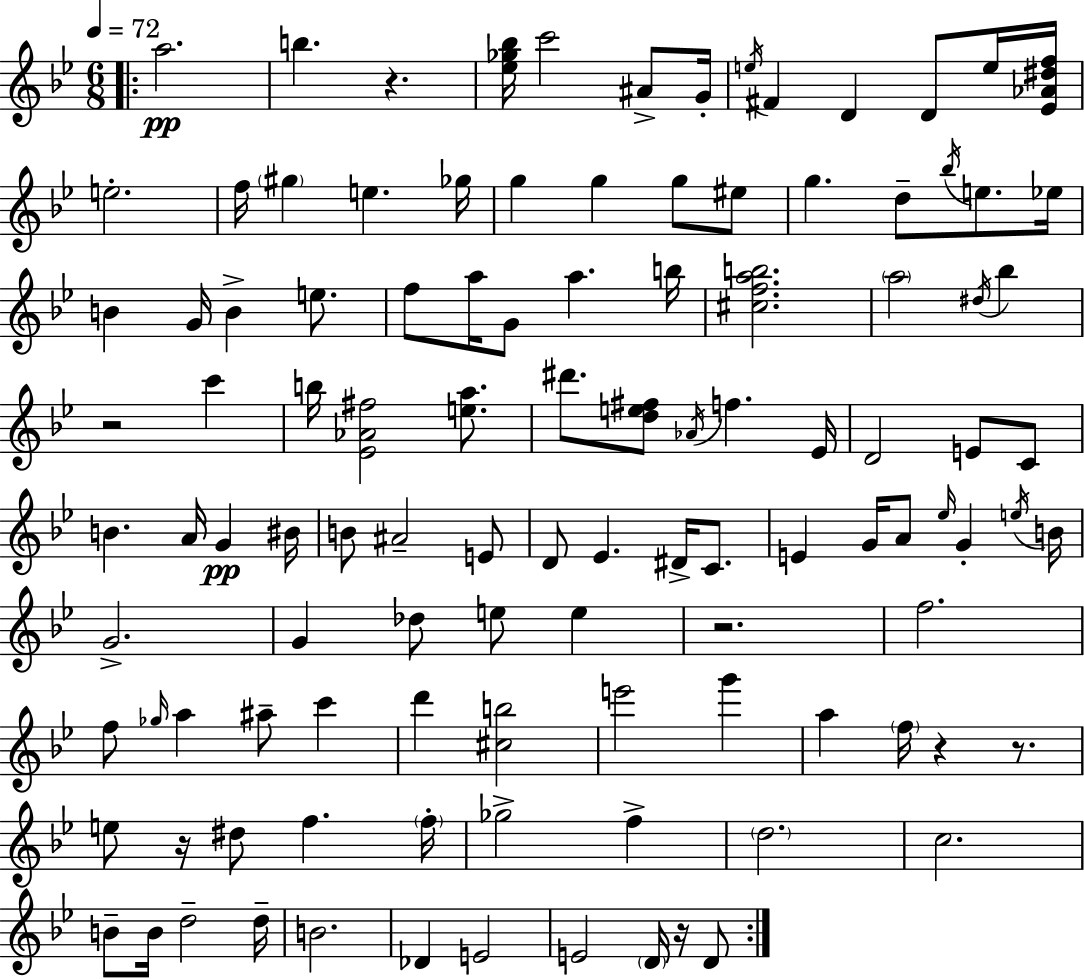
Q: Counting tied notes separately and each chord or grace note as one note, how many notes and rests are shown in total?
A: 111